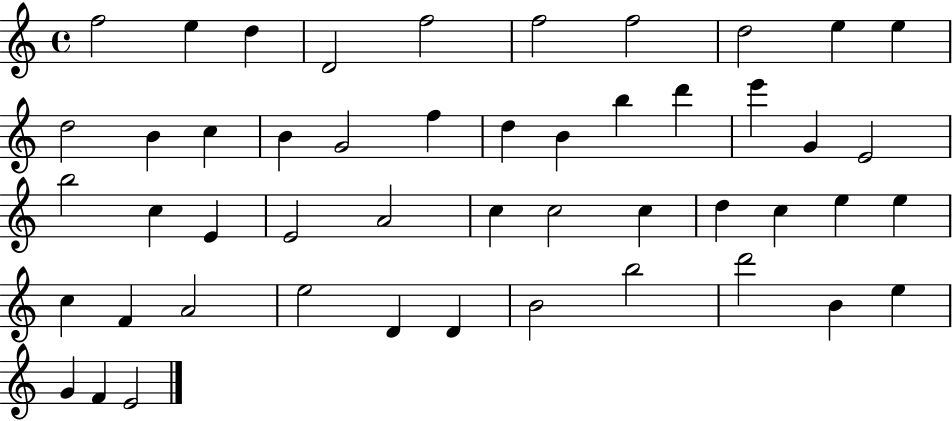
{
  \clef treble
  \time 4/4
  \defaultTimeSignature
  \key c \major
  f''2 e''4 d''4 | d'2 f''2 | f''2 f''2 | d''2 e''4 e''4 | \break d''2 b'4 c''4 | b'4 g'2 f''4 | d''4 b'4 b''4 d'''4 | e'''4 g'4 e'2 | \break b''2 c''4 e'4 | e'2 a'2 | c''4 c''2 c''4 | d''4 c''4 e''4 e''4 | \break c''4 f'4 a'2 | e''2 d'4 d'4 | b'2 b''2 | d'''2 b'4 e''4 | \break g'4 f'4 e'2 | \bar "|."
}